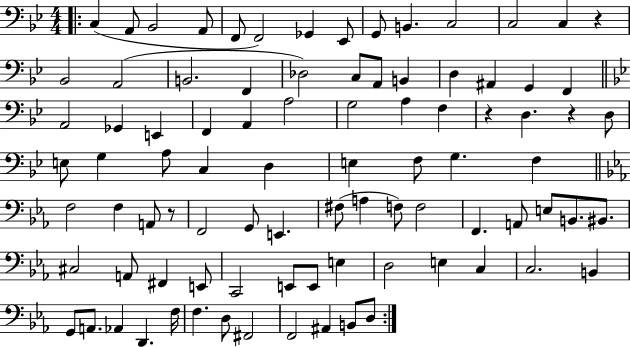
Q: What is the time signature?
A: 4/4